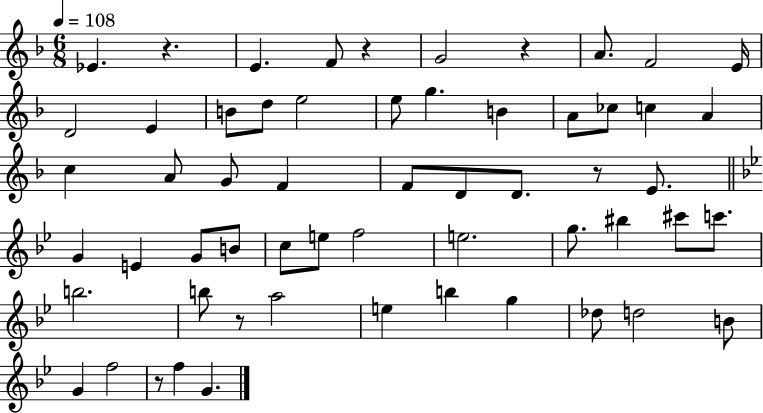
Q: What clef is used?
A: treble